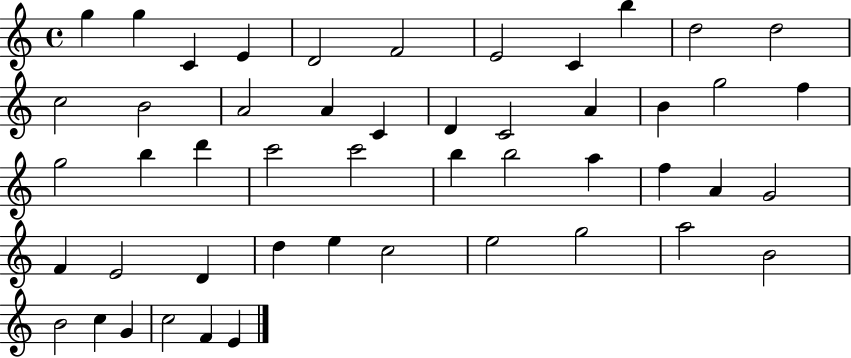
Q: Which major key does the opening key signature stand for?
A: C major